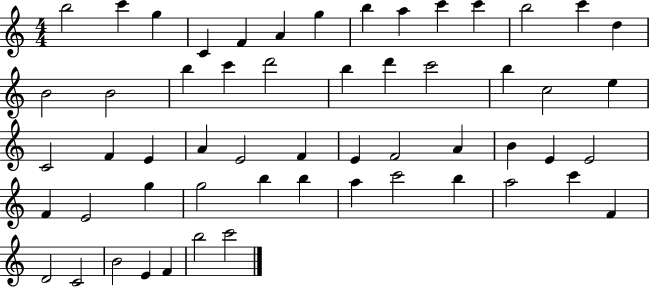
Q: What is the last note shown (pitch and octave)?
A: C6